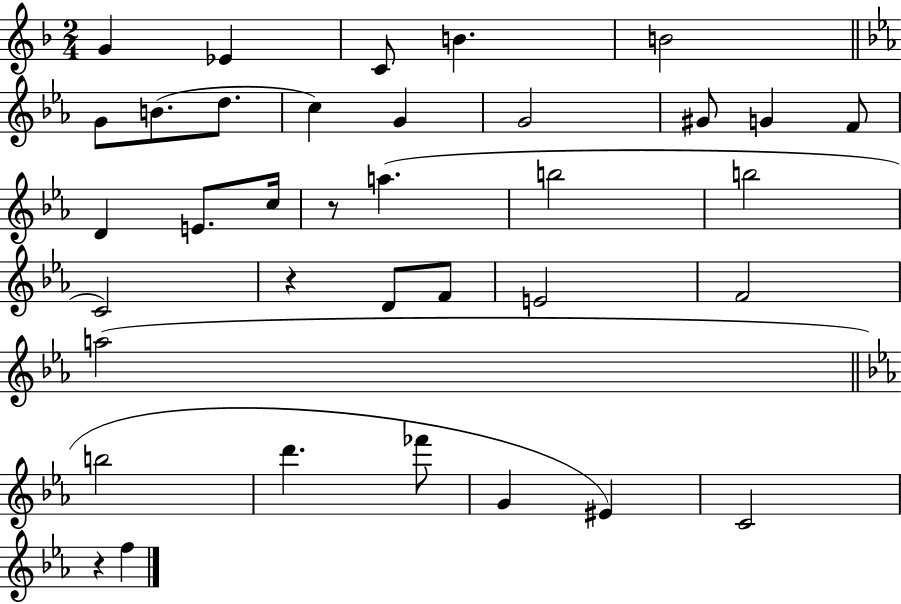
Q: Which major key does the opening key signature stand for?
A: F major